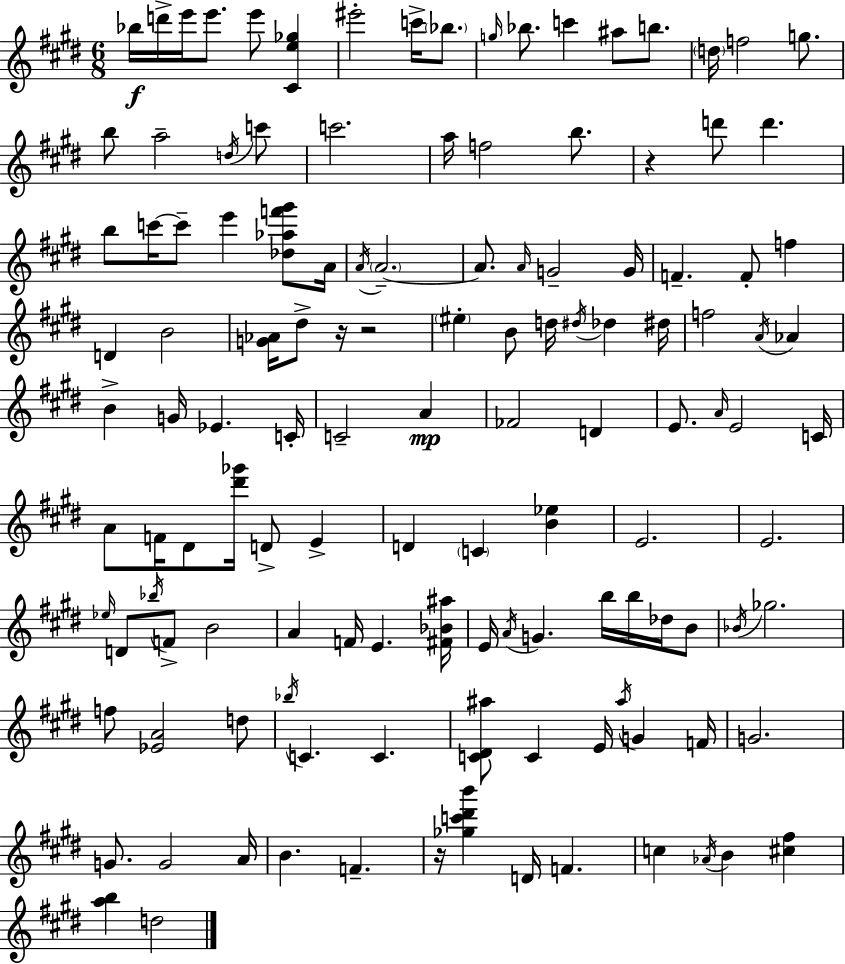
{
  \clef treble
  \numericTimeSignature
  \time 6/8
  \key e \major
  bes''16\f d'''16-> e'''16 e'''8. e'''8 <cis' e'' ges''>4 | eis'''2-. c'''16-> \parenthesize bes''8. | \grace { g''16 } bes''8. c'''4 ais''8 b''8. | \parenthesize d''16 f''2 g''8. | \break b''8 a''2-- \acciaccatura { d''16 } c'''8 | c'''2. | a''16 f''2 b''8. | r4 d'''8 d'''4. | \break b''8 c'''16~ c'''8-- e'''4 <des'' aes'' f''' gis'''>8 a'16 | \acciaccatura { a'16 } \parenthesize a'2.--~ | a'8. \grace { a'16 } g'2-- g'16 | f'4.-- f'8-. f''4 | \break d'4 b'2 | <g' aes'>16 dis''8-> r16 r2 | \parenthesize eis''4-. b'8 d''16 \acciaccatura { dis''16 } des''4 dis''16 | f''2 \acciaccatura { a'16 } aes'4 | \break b'4-> g'16 ees'4. c'16-. | c'2-- a'4\mp | fes'2 d'4 | e'8. \grace { a'16 } e'2 c'16 | \break a'8 f'16 dis'8 <dis''' ges'''>16 d'8-> e'4-> | d'4 \parenthesize c'4 <b' ees''>4 | e'2. | e'2. | \break \grace { ees''16 } d'8 \acciaccatura { bes''16 } f'8-> b'2 | a'4 f'16 e'4. <fis' bes' ais''>16 | e'16 \acciaccatura { a'16 } g'4. b''16 b''16 des''16 b'8 | \acciaccatura { bes'16 } ges''2. | \break f''8 <ees' a'>2 d''8 | \acciaccatura { bes''16 } c'4. c'4. | <c' dis' ais''>8 c'4 e'16 \acciaccatura { ais''16 } g'4 f'16 | g'2. | \break g'8. g'2 a'16 | b'4. f'4.-- | r16 <ges'' c''' dis''' b'''>4 d'16 f'4. | c''4 \acciaccatura { aes'16 } b'4 <cis'' fis''>4 | \break <a'' b''>4 d''2 | \bar "|."
}